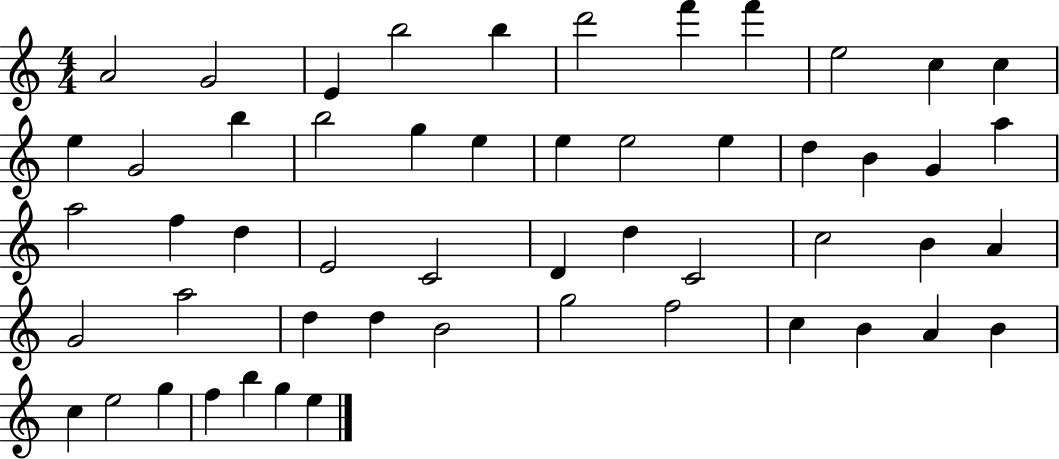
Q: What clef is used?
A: treble